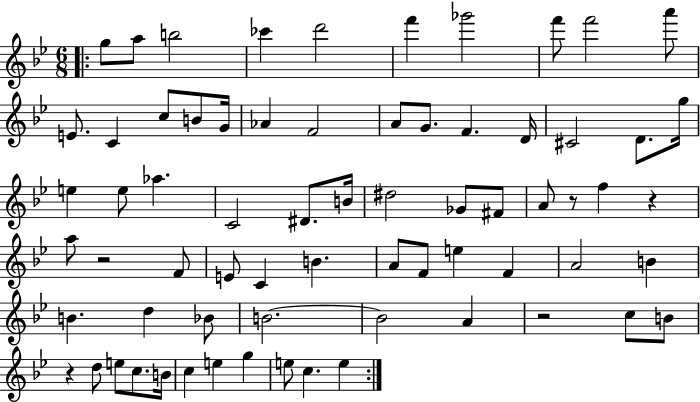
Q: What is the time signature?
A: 6/8